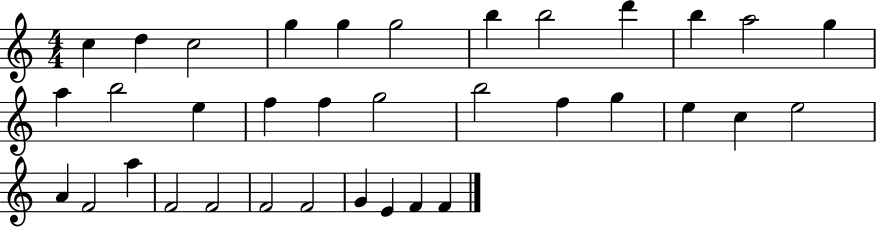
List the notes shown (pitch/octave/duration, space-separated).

C5/q D5/q C5/h G5/q G5/q G5/h B5/q B5/h D6/q B5/q A5/h G5/q A5/q B5/h E5/q F5/q F5/q G5/h B5/h F5/q G5/q E5/q C5/q E5/h A4/q F4/h A5/q F4/h F4/h F4/h F4/h G4/q E4/q F4/q F4/q